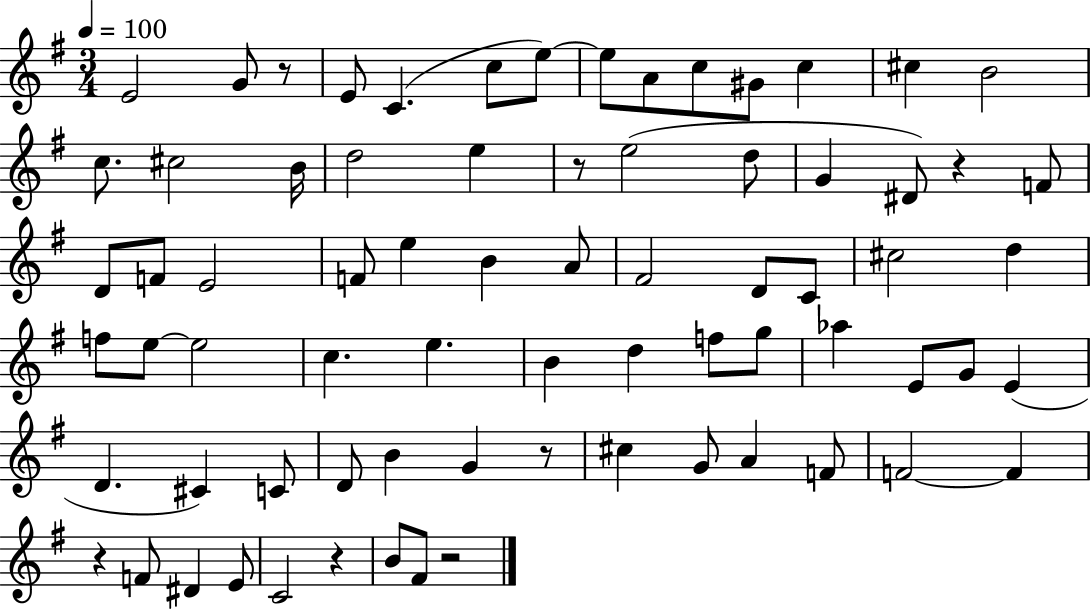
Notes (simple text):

E4/h G4/e R/e E4/e C4/q. C5/e E5/e E5/e A4/e C5/e G#4/e C5/q C#5/q B4/h C5/e. C#5/h B4/s D5/h E5/q R/e E5/h D5/e G4/q D#4/e R/q F4/e D4/e F4/e E4/h F4/e E5/q B4/q A4/e F#4/h D4/e C4/e C#5/h D5/q F5/e E5/e E5/h C5/q. E5/q. B4/q D5/q F5/e G5/e Ab5/q E4/e G4/e E4/q D4/q. C#4/q C4/e D4/e B4/q G4/q R/e C#5/q G4/e A4/q F4/e F4/h F4/q R/q F4/e D#4/q E4/e C4/h R/q B4/e F#4/e R/h